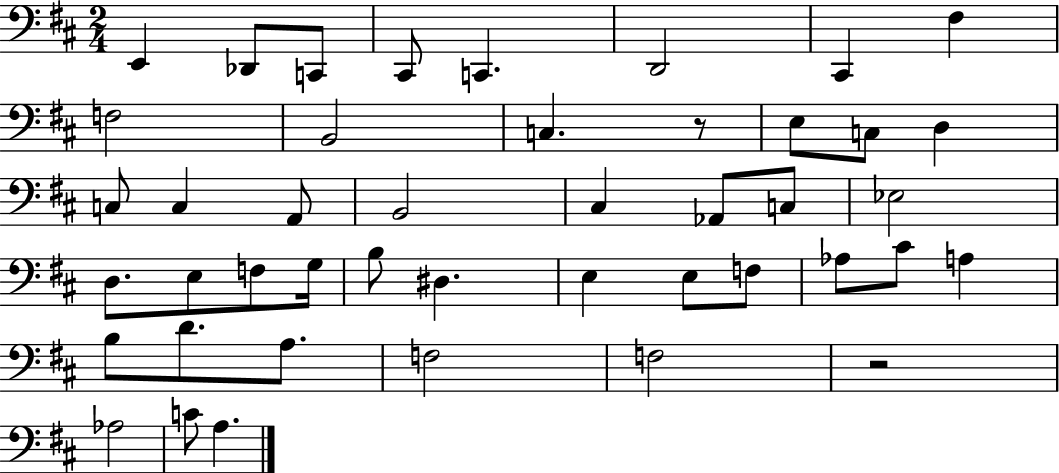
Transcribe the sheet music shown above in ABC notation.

X:1
T:
M:2/4
L:1/8
K:D clef=bass
E,,2 _D,, =C,, | C,, =C,,3 | D,,4 | C,,2 F,2 |
=F,4 | B,,4 | =C,3 z | E, =C, D,2 |
=C, =C,2 A,, | B,,4 | C,2 _A,, =C, | _E,4 |
D,3/2 E, =F, G,/2 | B, ^D,3 | E,2 E, =F, | _A, C =A,2 |
B, D3/2 A,3/2 | =F,4 | =F,4 | z4 |
_A,4 | =C A,3 |]